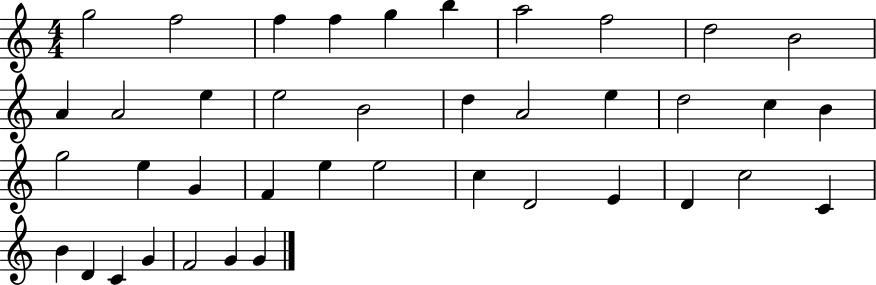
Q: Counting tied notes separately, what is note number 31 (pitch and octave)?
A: D4